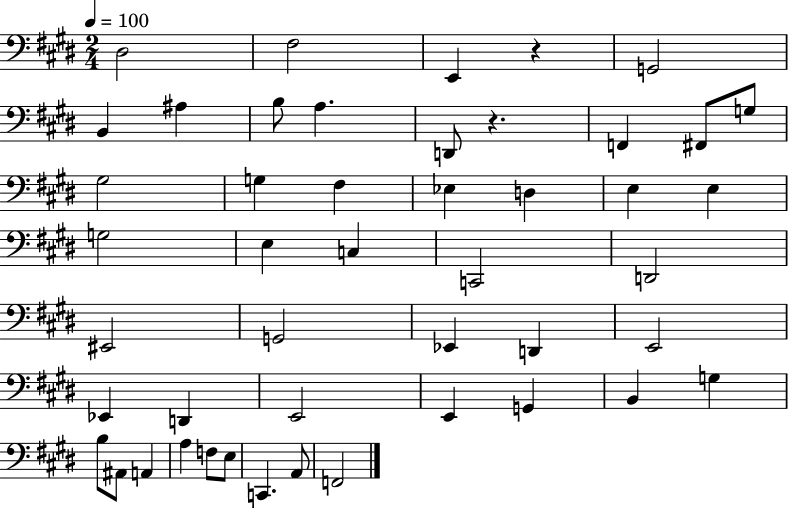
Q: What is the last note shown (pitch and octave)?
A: F2